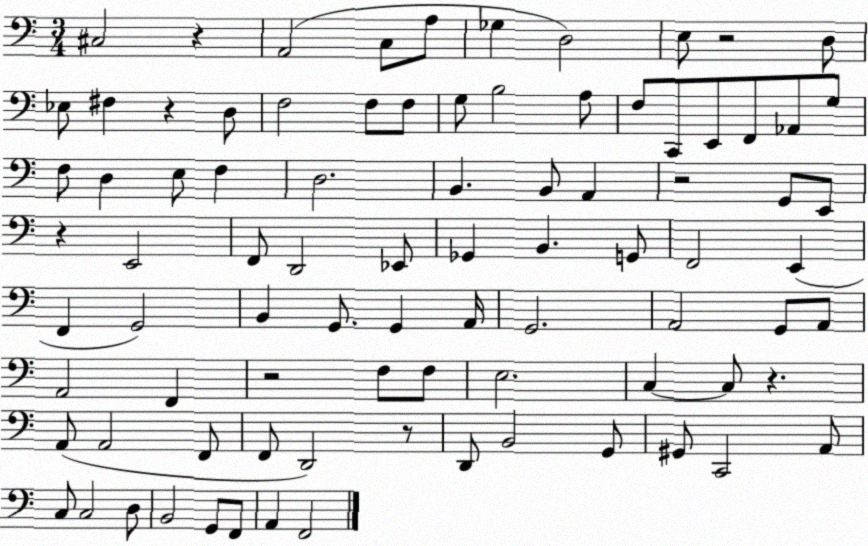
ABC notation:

X:1
T:
M:3/4
L:1/8
K:C clef=bass
^C,4 z2 | (A,,4 C, A, | _G,2 D,4) | E, z4 D, |
_E, ^F,2 z2 D, | F,4 F, F, | G, B,4 A, | F, C,, E,, F,, _A,, G, |
F, D,2 E, F,2 | D,6 | B,,3 B,, A,,2 | z4 G,, E,, |
z2 E,,4 | F,, D,,4 _E,, | _G,,2 B,,3 =G,, | F,,4 (E,,2 |
F,,2 G,,4) | B,,2 G,,3/2 G,,2 A,,/2 | G,,6 | A,,4 G,, A,, |
A,,4 F,,2 | z4 F, F, | E,6 | C,2- C, z3 |
(A,, A,,4 F,, | F,, D,,4) z | D,, B,,4 G,, | ^G,, C,,4 A,, |
C, C,4 D, | B,,4 G,, F,, | A,,2 F,,4 |]